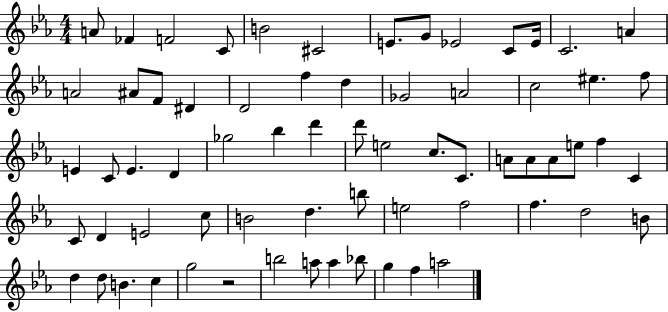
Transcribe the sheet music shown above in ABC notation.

X:1
T:
M:4/4
L:1/8
K:Eb
=A _F2 =F4 C | =B4 ^C4 | =E3/2 G _E4 C _E/2 | C6 =A2 |
=A4 ^A F ^D2 | D4 f2 d2 | _G4 =A4 | c4 ^e3 f |
=E2 C =E3 D2 | _g4 b2 d'2 | d' =e4 c3/2 C3/2 | =A =A =A =e f2 C2 |
C D2 =E4 c | =B4 d3 =b | =e4 f4 | f3 d4 =B |
d2 d =B3 c2 | g4 z4 | =b4 =a =a2 _b | g2 f2 =a4 |]